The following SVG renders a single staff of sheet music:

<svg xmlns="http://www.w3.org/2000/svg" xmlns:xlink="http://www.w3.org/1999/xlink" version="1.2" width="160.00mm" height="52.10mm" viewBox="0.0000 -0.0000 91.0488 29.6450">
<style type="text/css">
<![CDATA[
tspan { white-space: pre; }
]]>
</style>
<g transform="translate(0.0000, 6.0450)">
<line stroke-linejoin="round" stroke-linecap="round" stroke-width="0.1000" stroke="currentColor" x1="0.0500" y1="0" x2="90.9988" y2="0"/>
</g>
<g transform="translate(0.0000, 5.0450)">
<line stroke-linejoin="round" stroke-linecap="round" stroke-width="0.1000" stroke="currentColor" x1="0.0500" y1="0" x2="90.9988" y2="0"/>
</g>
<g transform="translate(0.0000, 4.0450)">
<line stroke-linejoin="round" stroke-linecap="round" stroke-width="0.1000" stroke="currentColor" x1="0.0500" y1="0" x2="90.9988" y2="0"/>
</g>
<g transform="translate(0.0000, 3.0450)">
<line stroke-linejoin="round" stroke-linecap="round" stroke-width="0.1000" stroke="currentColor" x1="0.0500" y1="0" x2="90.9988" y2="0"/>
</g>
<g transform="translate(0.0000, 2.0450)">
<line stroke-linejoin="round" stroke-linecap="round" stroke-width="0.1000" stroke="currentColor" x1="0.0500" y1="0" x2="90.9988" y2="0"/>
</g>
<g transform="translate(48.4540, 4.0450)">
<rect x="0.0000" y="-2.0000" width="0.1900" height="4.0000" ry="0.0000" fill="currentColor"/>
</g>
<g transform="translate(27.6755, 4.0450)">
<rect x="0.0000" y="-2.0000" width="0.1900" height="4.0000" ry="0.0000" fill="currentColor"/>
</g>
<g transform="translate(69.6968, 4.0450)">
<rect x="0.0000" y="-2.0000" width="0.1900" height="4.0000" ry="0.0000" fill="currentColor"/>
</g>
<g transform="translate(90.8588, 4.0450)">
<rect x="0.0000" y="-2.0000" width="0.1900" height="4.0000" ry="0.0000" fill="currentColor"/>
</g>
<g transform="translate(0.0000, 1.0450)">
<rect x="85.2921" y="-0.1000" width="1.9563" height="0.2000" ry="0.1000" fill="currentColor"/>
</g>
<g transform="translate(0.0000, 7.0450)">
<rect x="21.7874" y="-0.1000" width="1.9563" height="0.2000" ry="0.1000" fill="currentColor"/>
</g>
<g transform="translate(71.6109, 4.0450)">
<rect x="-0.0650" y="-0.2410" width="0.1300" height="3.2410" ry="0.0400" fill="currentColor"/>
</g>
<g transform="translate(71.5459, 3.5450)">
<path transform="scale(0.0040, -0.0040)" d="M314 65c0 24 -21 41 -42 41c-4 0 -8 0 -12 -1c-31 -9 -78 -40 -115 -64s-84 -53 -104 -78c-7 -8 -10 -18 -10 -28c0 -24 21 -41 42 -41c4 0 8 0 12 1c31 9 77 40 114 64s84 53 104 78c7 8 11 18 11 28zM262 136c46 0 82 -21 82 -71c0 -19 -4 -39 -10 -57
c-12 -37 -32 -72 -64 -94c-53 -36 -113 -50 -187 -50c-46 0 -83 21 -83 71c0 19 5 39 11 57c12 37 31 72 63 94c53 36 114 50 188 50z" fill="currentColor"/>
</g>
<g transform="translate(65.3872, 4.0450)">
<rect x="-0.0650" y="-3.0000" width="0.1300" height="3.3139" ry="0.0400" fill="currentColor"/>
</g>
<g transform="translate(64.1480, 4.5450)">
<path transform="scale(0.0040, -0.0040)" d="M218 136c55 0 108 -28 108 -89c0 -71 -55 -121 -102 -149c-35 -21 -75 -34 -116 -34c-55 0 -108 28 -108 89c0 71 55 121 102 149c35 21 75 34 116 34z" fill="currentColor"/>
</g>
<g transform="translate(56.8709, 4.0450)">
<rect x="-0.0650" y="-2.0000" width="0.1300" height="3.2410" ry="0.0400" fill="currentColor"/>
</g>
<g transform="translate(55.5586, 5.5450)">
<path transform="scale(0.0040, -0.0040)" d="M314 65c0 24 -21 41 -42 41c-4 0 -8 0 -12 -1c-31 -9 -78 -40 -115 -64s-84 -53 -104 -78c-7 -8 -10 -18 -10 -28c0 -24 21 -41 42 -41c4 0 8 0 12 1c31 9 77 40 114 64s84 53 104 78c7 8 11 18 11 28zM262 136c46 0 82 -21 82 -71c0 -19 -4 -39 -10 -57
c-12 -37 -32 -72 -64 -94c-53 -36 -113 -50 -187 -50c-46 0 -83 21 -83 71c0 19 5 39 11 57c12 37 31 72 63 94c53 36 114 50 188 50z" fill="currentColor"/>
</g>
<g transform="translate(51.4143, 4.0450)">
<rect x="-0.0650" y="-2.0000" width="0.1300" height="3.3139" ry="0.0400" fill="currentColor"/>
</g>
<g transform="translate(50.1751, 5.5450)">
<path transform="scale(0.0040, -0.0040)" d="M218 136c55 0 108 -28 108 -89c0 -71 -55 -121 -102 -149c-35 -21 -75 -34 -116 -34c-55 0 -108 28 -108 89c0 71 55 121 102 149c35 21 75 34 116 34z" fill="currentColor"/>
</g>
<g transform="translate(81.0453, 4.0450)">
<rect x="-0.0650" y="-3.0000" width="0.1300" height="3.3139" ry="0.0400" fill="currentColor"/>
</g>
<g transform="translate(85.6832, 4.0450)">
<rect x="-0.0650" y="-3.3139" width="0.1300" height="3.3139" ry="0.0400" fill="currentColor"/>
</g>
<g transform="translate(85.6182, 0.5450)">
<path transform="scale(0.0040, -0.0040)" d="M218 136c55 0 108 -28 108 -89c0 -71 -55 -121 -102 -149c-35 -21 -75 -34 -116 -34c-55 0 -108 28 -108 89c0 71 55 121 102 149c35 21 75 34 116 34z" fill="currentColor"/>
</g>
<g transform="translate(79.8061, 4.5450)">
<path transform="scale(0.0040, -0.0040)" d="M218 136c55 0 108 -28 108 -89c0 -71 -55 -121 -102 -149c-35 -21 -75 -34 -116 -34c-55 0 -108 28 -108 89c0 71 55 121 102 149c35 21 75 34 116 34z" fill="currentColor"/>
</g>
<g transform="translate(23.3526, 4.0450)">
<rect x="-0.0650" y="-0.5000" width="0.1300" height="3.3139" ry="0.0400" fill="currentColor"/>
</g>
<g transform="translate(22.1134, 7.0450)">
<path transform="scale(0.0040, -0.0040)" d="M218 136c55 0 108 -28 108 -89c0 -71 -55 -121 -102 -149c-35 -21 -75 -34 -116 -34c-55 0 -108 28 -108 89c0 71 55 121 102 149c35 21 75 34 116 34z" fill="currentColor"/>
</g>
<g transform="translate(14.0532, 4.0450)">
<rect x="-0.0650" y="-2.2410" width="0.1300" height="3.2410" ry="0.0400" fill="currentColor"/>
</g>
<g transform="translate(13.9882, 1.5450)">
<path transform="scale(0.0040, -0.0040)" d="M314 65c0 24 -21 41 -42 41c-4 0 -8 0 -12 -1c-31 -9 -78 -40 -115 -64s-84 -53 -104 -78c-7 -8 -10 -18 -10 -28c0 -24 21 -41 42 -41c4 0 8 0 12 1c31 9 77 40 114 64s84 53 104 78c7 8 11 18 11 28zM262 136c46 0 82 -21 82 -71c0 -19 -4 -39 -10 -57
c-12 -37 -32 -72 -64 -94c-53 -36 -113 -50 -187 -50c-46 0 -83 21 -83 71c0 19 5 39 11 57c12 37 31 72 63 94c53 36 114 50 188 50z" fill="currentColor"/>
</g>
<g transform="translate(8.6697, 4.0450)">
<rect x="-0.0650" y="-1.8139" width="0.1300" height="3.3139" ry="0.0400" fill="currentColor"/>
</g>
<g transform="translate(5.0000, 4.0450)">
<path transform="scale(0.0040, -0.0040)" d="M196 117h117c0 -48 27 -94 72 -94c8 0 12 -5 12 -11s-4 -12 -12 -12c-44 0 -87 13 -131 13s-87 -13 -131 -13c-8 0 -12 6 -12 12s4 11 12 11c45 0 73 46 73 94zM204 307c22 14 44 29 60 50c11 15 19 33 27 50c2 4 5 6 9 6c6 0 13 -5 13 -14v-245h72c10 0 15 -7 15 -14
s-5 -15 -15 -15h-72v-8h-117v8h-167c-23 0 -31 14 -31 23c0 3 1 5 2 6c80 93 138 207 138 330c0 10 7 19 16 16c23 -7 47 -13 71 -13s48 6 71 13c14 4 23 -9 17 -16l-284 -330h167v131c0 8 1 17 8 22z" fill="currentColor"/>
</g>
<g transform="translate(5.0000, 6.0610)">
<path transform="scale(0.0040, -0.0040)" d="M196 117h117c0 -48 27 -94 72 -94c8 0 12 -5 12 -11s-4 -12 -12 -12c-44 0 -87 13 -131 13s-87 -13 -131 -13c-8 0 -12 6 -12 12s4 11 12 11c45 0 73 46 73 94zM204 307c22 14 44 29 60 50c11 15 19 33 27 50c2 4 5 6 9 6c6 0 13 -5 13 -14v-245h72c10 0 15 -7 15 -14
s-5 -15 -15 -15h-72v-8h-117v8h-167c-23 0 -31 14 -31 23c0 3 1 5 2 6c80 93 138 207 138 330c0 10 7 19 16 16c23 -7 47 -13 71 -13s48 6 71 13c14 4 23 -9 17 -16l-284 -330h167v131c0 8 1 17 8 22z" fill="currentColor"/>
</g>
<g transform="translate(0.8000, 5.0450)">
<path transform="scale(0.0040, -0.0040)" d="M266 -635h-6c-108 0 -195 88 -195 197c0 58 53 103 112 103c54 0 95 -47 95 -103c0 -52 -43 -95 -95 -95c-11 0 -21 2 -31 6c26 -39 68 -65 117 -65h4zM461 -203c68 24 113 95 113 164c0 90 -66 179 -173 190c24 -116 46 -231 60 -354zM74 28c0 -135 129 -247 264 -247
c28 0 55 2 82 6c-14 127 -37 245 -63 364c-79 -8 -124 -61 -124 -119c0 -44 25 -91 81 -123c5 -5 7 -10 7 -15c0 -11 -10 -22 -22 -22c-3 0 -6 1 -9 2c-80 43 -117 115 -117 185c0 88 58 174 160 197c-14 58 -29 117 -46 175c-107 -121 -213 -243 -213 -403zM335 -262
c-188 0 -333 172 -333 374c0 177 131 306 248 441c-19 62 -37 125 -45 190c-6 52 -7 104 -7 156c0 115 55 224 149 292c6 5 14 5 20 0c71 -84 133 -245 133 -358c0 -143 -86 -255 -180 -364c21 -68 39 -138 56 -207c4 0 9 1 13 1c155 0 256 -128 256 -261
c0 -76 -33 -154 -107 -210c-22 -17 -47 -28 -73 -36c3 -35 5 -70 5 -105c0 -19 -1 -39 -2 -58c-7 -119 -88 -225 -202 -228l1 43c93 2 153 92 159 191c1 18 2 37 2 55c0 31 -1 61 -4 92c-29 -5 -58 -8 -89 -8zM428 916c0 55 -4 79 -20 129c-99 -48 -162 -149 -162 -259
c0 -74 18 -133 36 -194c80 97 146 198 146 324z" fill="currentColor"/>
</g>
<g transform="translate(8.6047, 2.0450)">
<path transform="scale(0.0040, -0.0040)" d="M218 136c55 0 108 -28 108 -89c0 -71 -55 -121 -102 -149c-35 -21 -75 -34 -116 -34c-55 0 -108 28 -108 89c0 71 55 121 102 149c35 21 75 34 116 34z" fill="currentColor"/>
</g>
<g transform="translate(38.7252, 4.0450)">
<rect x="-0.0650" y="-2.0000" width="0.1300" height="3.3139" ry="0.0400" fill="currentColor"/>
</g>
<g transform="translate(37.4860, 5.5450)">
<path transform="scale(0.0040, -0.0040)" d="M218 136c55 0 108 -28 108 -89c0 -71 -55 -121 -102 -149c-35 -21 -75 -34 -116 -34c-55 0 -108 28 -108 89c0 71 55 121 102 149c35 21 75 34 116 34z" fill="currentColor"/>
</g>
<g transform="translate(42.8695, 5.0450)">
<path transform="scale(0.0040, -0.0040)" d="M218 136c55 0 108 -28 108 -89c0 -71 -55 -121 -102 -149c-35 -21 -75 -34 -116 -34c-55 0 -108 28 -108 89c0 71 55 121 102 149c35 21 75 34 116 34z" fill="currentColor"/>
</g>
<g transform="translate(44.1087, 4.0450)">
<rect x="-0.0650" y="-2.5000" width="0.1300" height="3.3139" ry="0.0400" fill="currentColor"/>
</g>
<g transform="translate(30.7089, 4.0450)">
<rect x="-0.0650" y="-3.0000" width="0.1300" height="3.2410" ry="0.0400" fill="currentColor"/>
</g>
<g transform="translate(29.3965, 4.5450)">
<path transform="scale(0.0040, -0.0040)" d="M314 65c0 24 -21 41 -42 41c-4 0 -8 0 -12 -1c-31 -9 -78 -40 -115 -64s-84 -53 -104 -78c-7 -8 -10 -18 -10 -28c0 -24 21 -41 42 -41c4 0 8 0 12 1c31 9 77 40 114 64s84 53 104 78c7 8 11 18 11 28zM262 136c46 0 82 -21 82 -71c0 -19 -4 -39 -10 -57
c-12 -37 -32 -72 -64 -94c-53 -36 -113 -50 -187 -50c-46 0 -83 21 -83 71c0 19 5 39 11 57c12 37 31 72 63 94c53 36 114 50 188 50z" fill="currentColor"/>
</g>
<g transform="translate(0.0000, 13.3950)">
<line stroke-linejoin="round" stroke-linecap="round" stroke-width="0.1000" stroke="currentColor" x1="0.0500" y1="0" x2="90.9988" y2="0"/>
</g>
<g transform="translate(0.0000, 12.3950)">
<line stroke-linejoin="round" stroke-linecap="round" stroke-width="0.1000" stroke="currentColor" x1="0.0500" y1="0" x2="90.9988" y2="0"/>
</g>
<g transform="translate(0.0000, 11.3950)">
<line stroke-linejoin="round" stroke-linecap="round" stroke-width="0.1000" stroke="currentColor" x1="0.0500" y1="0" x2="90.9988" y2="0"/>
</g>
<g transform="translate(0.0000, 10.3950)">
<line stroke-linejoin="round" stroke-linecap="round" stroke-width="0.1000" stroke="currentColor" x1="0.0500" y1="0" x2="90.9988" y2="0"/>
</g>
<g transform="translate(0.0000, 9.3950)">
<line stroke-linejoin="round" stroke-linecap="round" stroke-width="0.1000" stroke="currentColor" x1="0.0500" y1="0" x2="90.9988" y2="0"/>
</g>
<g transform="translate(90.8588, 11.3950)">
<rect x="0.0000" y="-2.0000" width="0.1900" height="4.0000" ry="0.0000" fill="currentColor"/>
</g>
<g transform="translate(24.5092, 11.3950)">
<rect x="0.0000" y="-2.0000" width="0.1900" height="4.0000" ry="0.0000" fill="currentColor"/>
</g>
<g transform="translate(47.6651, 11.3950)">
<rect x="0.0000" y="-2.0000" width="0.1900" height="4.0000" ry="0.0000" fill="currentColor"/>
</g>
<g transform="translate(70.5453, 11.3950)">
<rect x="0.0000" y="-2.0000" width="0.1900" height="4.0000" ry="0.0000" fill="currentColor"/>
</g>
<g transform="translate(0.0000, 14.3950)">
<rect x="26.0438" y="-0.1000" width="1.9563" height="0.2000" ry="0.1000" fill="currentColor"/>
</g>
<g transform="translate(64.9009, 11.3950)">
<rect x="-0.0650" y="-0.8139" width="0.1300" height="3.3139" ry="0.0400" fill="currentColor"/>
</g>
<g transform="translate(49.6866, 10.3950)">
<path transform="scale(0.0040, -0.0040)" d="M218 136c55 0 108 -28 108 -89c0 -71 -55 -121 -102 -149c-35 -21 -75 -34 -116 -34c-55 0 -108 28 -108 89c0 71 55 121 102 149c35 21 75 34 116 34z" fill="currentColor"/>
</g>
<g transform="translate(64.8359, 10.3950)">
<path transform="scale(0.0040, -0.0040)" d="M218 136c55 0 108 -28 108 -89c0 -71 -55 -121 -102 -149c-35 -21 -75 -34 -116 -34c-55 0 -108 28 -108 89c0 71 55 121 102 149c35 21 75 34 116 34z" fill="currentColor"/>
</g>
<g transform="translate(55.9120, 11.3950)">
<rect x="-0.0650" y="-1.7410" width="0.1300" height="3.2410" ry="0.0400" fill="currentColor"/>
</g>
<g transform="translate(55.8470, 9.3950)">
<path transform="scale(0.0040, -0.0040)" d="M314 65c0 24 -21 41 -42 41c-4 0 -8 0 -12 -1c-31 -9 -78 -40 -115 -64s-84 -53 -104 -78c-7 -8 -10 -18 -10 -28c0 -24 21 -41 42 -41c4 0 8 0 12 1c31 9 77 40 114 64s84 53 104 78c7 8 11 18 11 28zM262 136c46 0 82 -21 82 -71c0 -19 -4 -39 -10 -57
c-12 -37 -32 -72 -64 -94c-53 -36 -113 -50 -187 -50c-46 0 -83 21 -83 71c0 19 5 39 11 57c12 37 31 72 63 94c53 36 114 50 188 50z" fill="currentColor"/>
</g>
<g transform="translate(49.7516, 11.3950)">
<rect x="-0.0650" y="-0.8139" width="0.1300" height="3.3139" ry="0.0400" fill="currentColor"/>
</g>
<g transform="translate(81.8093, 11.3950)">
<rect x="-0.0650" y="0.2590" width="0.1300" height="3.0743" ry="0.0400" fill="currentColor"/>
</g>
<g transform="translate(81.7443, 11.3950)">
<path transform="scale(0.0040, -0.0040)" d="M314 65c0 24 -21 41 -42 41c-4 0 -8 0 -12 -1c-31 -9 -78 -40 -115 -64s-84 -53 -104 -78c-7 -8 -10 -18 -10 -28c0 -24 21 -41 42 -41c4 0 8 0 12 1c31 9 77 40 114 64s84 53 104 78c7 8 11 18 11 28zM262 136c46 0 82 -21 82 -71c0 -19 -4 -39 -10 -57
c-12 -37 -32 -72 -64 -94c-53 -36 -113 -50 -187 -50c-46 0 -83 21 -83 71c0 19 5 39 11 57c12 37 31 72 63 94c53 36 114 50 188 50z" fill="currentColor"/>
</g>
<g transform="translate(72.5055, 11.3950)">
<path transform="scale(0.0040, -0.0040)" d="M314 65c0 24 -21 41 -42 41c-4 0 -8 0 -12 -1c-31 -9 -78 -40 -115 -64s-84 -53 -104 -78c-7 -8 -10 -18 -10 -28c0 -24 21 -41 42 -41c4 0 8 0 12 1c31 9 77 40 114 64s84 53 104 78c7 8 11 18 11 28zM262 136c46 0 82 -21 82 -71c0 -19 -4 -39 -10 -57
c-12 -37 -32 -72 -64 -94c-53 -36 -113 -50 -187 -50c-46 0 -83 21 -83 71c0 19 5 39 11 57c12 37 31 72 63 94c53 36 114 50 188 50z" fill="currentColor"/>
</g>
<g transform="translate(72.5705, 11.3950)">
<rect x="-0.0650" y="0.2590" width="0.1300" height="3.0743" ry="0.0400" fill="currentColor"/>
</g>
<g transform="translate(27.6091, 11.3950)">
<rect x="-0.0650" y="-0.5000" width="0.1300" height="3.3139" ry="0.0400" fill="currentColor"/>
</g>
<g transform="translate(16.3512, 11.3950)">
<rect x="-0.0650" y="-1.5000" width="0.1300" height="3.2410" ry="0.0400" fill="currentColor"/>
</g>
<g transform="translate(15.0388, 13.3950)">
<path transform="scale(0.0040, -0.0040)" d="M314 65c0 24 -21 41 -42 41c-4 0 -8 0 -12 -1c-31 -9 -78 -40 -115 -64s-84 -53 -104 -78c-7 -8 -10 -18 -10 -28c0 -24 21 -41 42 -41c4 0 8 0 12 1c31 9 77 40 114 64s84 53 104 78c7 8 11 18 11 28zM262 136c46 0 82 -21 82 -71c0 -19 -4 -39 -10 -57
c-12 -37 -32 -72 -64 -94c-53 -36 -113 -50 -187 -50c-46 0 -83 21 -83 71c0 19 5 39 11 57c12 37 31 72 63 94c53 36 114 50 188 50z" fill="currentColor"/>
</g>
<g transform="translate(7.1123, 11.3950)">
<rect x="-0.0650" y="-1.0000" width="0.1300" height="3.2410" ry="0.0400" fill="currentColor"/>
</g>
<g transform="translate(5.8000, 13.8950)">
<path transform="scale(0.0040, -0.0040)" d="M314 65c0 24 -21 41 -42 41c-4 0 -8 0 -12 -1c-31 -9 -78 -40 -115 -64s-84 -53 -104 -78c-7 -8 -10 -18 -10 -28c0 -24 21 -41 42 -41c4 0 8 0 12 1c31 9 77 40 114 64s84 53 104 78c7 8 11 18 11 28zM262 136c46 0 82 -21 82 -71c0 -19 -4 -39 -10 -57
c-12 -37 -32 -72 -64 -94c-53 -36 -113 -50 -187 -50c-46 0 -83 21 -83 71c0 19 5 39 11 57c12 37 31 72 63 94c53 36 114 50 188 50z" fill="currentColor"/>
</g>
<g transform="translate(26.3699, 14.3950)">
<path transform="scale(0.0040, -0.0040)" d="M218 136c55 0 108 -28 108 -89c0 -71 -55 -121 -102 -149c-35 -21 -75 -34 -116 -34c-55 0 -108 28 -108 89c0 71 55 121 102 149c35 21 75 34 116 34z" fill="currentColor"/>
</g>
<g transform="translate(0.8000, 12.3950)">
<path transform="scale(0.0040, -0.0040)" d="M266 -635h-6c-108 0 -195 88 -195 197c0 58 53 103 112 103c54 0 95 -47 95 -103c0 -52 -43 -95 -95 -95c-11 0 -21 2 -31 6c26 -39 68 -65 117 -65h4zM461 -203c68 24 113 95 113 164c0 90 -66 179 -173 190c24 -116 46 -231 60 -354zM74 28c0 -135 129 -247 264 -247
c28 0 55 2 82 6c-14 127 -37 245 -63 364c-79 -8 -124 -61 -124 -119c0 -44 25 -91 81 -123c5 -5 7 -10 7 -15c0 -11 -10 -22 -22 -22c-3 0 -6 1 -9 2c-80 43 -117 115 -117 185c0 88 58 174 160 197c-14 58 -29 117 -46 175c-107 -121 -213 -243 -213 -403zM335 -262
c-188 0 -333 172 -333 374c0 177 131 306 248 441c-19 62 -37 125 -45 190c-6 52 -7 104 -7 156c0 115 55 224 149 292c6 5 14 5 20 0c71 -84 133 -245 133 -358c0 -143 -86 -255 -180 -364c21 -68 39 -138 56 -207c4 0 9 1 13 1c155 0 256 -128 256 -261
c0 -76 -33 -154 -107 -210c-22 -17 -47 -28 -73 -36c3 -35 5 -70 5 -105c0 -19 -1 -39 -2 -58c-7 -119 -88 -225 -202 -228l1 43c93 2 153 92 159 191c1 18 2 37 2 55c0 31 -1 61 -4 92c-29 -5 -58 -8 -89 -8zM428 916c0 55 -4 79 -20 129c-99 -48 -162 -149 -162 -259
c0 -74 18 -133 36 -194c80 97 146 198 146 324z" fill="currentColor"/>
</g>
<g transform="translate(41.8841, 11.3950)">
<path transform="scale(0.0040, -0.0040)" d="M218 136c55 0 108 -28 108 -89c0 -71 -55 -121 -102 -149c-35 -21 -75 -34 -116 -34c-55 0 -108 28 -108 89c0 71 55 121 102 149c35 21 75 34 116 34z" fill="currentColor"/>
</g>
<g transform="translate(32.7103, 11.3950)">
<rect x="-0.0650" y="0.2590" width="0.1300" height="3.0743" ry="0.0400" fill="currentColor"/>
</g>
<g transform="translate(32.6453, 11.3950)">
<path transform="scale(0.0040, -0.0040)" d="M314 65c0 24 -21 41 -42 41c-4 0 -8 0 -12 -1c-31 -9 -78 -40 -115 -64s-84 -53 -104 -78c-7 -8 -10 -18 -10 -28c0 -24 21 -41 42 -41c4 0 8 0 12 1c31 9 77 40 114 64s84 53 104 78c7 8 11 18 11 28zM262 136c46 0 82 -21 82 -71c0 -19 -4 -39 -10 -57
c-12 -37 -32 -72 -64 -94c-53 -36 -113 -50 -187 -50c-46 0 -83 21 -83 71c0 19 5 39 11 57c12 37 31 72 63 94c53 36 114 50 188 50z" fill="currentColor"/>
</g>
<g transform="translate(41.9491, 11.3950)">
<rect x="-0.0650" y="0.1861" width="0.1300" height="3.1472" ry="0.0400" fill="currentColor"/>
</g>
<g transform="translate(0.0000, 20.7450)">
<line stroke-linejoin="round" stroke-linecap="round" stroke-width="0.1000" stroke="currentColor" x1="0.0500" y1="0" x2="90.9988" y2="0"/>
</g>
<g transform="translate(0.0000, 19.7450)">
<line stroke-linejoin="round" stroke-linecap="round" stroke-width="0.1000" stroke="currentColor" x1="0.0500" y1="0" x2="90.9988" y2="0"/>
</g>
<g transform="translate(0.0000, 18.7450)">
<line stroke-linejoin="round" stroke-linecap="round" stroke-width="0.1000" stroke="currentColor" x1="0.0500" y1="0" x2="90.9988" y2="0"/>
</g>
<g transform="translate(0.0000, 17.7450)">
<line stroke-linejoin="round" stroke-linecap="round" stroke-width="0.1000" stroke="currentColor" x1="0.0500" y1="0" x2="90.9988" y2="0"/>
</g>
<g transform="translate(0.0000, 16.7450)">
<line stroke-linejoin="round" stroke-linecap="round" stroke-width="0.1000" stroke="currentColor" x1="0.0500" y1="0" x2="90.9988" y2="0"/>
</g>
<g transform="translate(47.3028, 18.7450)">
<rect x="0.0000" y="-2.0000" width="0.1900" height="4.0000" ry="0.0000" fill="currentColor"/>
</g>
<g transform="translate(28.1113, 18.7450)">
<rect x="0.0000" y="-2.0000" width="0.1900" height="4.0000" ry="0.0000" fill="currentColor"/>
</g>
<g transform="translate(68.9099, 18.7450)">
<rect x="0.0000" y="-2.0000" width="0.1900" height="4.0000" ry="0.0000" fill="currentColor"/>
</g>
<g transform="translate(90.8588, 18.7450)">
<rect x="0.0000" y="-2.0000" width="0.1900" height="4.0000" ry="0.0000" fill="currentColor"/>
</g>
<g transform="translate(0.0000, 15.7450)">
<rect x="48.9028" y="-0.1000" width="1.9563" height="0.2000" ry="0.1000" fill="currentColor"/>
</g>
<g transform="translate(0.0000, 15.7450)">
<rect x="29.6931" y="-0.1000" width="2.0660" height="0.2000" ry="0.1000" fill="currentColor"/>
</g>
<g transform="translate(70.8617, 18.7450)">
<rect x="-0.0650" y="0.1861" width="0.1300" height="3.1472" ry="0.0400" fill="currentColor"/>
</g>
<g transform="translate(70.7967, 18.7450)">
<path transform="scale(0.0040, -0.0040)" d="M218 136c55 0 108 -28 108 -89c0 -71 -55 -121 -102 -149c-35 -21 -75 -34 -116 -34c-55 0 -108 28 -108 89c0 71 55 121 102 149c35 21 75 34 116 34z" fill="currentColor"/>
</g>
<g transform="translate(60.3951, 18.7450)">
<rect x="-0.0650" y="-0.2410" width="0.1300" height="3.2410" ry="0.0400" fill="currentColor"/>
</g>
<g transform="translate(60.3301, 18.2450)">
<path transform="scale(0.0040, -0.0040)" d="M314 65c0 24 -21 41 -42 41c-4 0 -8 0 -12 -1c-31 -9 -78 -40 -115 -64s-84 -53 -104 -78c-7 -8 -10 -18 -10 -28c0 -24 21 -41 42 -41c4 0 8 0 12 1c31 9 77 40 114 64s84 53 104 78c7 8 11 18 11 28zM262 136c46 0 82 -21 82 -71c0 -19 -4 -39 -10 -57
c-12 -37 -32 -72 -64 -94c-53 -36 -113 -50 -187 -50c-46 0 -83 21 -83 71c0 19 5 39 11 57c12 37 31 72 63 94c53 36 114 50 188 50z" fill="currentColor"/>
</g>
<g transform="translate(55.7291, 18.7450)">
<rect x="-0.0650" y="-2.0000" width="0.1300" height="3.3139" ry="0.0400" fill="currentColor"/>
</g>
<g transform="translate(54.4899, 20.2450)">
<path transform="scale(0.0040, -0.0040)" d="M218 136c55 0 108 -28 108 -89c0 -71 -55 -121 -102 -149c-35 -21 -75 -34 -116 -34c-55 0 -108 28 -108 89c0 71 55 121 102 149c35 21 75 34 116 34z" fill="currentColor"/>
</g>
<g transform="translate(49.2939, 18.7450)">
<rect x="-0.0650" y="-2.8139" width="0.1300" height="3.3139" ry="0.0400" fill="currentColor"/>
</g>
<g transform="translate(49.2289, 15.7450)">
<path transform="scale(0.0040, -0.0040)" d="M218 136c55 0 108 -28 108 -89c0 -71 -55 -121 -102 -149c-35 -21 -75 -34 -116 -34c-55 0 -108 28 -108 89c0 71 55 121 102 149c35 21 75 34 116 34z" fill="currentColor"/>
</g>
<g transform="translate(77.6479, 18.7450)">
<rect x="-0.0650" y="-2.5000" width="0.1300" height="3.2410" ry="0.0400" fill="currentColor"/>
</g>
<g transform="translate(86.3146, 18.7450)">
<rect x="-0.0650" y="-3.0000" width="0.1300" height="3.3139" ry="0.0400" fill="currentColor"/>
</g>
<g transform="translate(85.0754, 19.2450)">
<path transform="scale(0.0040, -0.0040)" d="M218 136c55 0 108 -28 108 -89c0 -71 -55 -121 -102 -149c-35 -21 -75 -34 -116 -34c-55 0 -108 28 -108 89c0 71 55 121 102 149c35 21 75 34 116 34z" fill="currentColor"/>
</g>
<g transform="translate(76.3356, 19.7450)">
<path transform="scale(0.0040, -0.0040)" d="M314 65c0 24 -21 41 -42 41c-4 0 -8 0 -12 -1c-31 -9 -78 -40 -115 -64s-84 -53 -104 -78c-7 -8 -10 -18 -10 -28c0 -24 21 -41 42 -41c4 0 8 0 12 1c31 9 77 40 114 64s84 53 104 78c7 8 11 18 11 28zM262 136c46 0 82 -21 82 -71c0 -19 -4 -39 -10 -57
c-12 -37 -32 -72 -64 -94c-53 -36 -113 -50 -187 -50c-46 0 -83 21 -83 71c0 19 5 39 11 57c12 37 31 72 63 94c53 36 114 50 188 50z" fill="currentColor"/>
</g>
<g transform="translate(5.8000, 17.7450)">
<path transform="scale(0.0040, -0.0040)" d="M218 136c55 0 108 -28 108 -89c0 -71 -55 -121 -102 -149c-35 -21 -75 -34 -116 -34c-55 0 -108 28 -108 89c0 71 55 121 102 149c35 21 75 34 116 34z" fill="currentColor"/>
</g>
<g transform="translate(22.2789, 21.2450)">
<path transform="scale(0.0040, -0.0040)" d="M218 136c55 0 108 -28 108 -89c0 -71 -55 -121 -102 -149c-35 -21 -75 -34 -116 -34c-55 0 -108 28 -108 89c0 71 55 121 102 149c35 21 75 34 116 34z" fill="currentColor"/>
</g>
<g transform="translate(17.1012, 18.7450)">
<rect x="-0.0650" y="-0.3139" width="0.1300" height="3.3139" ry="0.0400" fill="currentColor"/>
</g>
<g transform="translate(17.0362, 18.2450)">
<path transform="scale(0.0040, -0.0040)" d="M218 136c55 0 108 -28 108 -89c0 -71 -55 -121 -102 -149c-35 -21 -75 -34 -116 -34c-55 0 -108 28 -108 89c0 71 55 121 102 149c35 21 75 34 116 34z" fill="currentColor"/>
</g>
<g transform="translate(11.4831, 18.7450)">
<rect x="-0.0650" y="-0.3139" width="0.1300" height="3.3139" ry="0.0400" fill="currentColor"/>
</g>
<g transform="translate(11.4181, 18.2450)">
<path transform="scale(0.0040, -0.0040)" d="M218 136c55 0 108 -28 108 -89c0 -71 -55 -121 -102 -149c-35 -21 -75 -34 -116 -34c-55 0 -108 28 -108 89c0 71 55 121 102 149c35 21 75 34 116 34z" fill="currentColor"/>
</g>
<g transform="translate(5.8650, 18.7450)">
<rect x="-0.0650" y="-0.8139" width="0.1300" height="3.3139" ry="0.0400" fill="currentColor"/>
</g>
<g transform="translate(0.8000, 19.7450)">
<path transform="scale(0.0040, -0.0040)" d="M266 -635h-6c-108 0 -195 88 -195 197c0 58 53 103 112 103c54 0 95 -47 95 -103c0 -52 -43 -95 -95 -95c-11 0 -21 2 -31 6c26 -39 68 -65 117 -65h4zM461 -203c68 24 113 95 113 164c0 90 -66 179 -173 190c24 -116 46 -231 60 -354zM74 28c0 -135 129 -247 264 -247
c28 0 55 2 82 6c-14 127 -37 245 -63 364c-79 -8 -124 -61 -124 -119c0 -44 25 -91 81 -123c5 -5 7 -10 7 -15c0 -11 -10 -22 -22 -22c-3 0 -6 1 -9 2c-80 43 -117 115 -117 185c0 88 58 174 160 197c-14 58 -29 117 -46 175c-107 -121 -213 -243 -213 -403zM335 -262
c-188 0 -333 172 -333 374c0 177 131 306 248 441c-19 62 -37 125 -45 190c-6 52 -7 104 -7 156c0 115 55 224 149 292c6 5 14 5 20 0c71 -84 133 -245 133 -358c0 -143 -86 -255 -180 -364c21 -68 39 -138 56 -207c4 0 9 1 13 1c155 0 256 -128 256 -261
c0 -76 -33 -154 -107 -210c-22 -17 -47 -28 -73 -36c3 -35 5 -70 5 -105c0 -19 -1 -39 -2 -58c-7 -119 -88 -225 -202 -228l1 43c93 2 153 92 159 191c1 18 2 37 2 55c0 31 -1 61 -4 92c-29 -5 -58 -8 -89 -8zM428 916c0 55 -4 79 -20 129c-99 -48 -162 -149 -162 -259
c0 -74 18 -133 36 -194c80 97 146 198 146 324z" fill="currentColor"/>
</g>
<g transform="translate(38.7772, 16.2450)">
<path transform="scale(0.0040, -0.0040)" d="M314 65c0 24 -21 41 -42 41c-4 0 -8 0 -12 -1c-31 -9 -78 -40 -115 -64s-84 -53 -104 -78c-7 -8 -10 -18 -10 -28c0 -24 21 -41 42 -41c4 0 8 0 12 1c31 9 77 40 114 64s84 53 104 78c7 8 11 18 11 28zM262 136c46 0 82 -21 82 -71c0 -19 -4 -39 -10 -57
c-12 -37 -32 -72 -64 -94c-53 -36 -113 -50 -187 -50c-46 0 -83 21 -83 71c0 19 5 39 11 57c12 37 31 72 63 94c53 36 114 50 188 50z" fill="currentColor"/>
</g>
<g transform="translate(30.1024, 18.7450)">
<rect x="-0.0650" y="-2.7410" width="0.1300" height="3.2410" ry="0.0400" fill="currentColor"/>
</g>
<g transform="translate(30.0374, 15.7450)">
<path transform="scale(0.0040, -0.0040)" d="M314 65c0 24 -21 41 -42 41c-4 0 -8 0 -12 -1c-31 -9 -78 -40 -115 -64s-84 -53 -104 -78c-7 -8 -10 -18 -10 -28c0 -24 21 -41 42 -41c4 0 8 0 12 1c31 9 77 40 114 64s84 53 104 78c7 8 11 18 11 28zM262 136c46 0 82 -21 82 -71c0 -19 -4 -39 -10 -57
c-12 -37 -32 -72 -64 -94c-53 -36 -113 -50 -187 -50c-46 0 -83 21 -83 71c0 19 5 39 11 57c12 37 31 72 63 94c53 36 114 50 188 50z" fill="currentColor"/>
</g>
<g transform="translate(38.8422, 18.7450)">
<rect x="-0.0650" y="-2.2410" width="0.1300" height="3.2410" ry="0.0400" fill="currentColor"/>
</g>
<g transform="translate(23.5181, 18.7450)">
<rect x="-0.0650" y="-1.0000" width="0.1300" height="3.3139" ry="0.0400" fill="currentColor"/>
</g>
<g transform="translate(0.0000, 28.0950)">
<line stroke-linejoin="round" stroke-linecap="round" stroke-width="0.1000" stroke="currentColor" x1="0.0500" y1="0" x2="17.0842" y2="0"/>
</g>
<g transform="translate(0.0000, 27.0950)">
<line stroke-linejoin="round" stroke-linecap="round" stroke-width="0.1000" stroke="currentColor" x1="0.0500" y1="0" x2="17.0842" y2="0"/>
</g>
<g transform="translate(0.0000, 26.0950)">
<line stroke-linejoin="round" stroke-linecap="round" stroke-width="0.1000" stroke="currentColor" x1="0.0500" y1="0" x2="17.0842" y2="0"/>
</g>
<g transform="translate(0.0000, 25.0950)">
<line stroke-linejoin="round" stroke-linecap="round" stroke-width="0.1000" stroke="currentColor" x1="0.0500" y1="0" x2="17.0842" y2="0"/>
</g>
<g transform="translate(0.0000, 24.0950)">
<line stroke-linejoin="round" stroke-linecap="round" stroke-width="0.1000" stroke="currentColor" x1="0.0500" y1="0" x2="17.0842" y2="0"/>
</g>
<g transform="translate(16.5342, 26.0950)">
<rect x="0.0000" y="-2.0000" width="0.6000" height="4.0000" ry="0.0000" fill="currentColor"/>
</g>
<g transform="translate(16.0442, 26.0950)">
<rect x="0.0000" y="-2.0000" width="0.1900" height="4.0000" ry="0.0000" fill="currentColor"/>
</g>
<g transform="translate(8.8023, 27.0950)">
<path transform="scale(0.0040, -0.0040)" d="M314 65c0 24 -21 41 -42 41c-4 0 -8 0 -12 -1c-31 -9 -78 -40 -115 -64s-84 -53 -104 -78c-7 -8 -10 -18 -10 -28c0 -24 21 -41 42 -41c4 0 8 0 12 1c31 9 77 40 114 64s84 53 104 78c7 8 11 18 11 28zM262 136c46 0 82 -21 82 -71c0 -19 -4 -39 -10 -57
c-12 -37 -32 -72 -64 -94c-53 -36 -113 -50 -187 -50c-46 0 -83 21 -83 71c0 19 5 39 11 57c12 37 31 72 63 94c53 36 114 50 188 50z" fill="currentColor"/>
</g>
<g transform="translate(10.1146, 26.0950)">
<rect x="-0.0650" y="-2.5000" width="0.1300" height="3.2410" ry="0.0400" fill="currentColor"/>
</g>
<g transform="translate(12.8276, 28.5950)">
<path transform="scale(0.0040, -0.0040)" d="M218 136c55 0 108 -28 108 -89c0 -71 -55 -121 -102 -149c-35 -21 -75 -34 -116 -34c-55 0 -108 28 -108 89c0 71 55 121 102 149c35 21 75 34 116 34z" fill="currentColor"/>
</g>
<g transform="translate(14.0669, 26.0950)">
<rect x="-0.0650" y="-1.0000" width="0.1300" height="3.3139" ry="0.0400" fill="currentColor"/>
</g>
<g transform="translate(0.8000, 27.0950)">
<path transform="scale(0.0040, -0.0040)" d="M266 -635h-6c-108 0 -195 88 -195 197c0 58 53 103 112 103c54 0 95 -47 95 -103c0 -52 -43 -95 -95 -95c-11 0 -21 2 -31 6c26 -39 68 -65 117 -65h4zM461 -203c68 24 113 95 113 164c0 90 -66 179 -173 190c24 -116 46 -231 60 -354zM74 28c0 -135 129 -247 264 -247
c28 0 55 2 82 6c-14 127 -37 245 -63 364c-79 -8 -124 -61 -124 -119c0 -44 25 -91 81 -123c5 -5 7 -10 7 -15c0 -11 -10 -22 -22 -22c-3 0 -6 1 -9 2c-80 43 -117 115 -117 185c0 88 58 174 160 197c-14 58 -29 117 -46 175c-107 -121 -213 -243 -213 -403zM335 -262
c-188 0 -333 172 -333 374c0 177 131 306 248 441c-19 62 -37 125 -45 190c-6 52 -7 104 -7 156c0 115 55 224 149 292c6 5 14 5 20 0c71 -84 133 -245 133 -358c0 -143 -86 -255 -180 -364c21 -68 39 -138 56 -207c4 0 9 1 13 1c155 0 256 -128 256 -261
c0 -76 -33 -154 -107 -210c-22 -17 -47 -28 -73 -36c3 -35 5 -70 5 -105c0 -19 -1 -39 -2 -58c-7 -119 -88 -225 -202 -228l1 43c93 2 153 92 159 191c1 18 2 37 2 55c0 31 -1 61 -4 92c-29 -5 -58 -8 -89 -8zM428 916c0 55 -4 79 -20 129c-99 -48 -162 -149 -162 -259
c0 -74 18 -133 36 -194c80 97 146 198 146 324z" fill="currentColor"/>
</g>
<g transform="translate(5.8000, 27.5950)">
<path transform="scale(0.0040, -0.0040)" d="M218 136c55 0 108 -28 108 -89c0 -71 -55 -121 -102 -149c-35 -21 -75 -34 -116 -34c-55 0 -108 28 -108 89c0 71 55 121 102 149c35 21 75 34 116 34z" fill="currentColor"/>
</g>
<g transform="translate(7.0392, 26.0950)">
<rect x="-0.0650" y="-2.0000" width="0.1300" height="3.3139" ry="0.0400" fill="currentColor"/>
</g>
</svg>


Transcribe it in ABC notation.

X:1
T:
M:4/4
L:1/8
K:C
f2 g4 C2 | A4 F2 G2 | F2 F4 A2 | c4 A2 b2 |
D4 E4 | C2 B4 B2 | d2 f4 d2 | B4 B4 |
d2 c2 c2 D2 | a4 g4 | a2 F2 c4 | B2 G4 A2 |
F2 G4 D2 |]